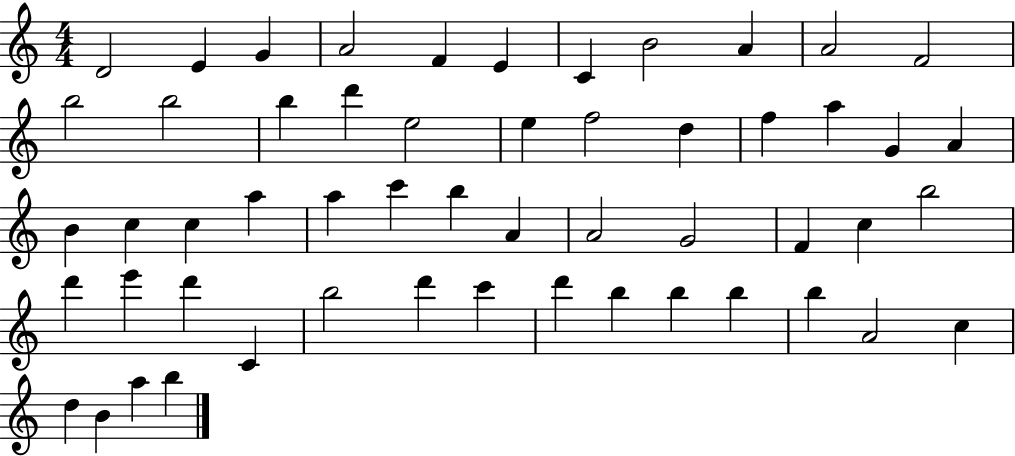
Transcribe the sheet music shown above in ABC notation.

X:1
T:
M:4/4
L:1/8
K:C
D4 E2 G2 | A4 F2 E2 | C2 B4 A2 | A4 F4 |
b4 b4 | b2 d'2 e4 | e2 f4 d2 | f2 a2 G2 A2 |
B2 c2 c2 a2 | a2 c'2 b2 A2 | A4 G4 | F2 c2 b4 |
d'2 e'2 d'2 C2 | b4 d'2 c'2 | d'2 b2 b2 b2 | b2 A4 c2 |
d2 B2 a2 b2 |]